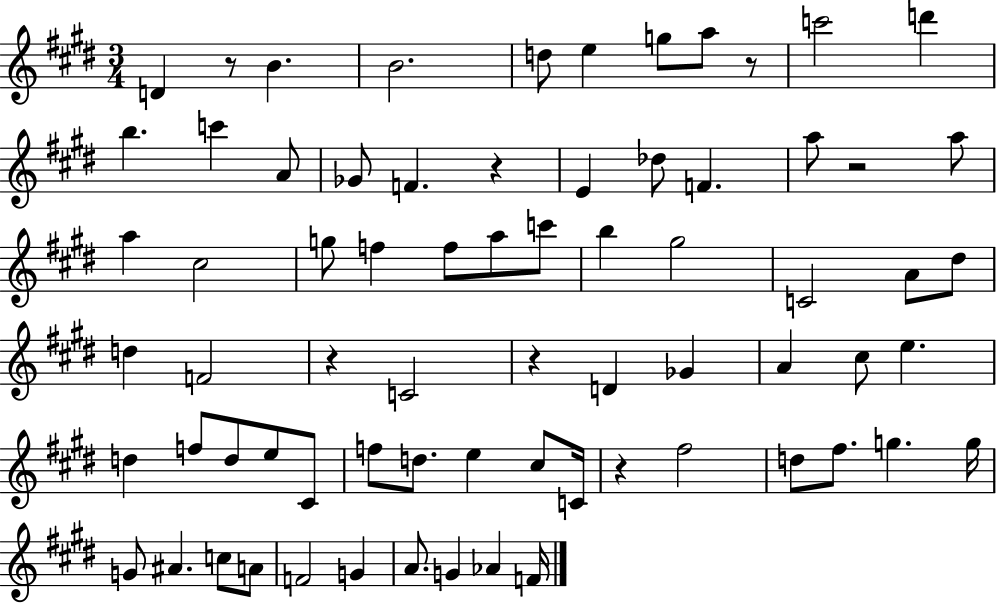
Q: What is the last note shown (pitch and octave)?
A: F4